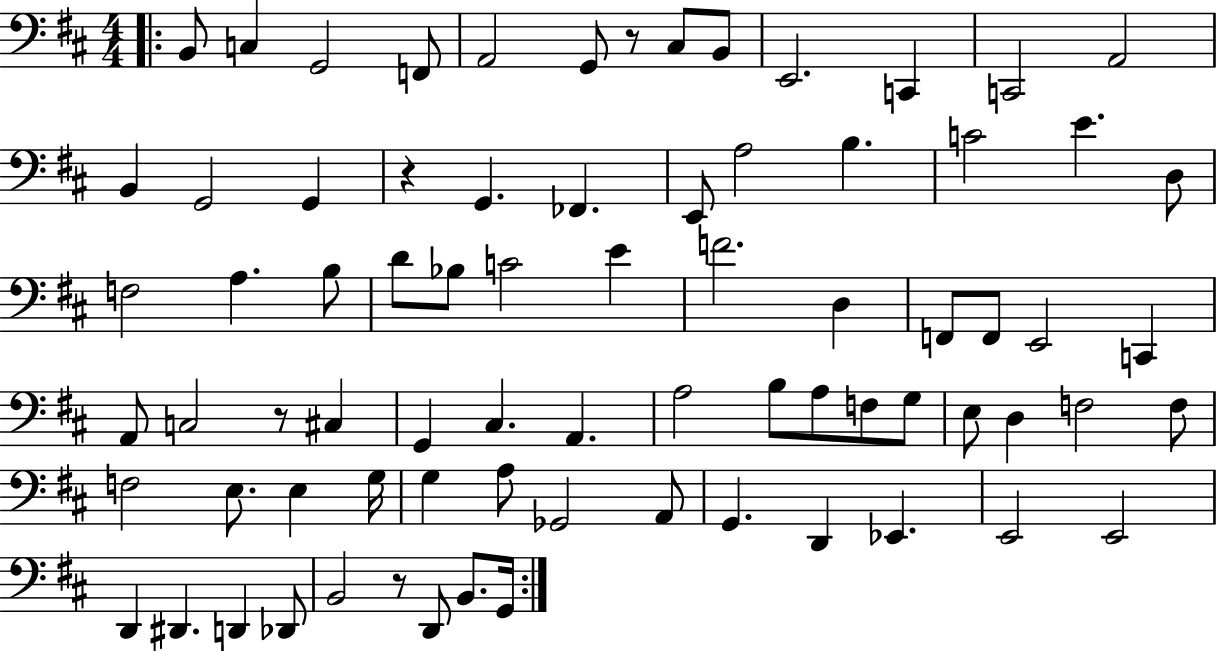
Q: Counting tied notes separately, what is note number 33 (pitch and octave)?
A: F2